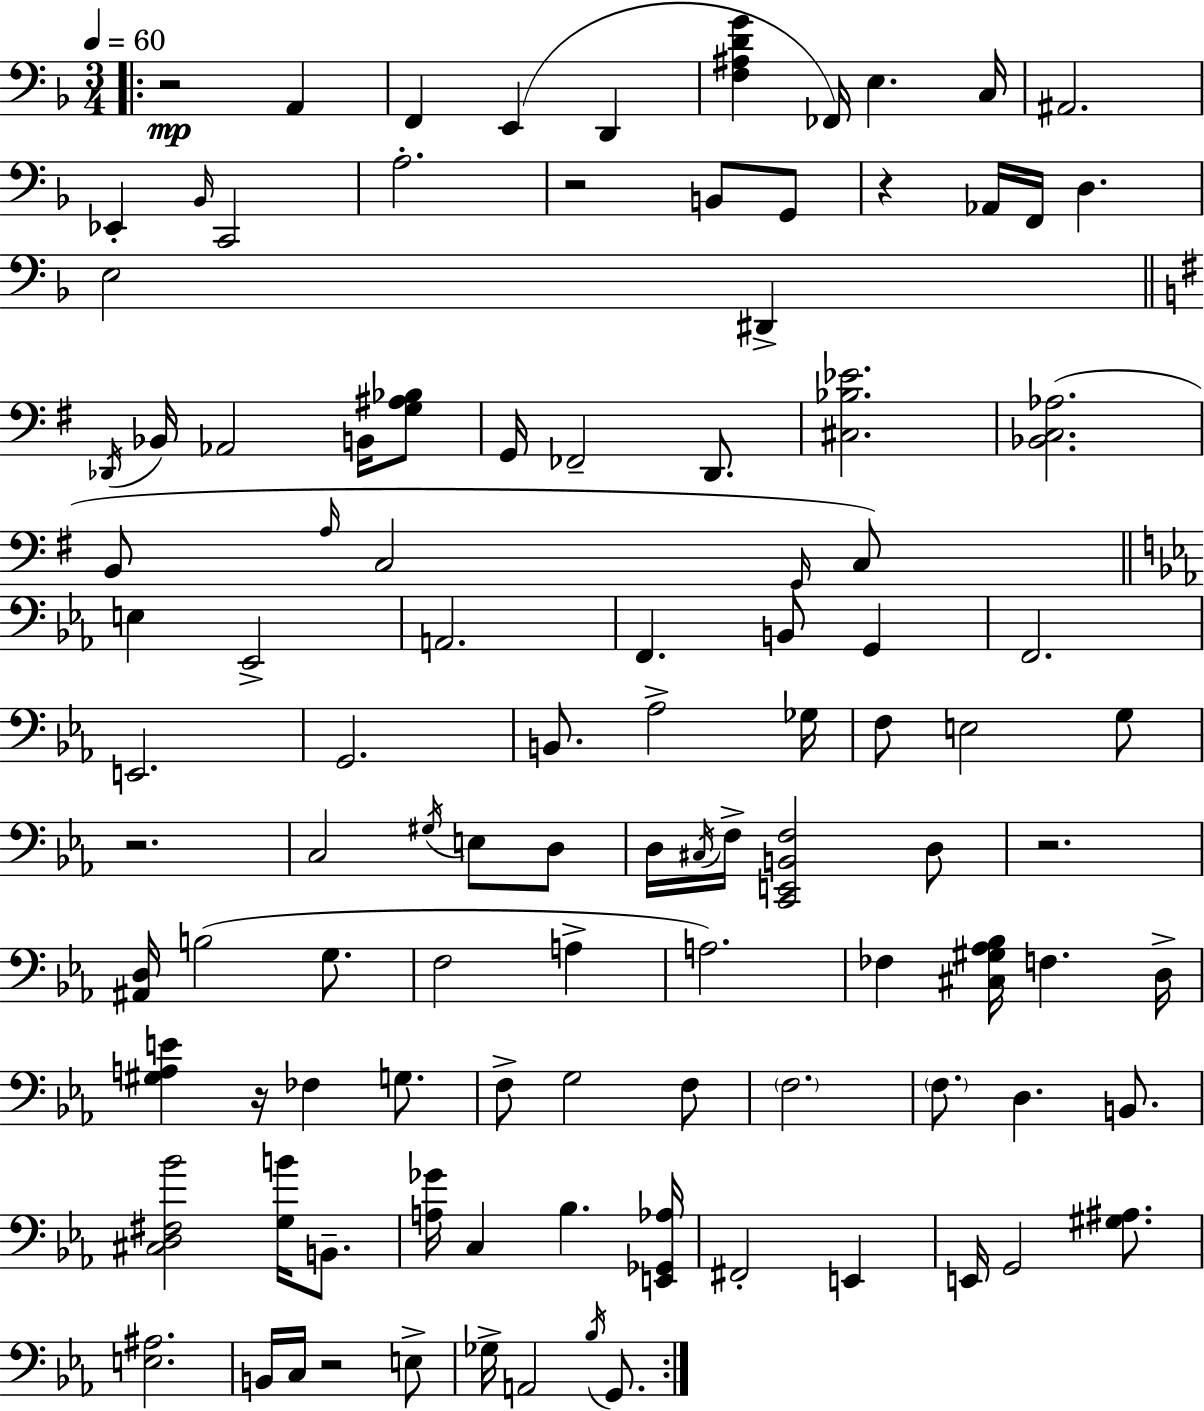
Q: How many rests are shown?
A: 7